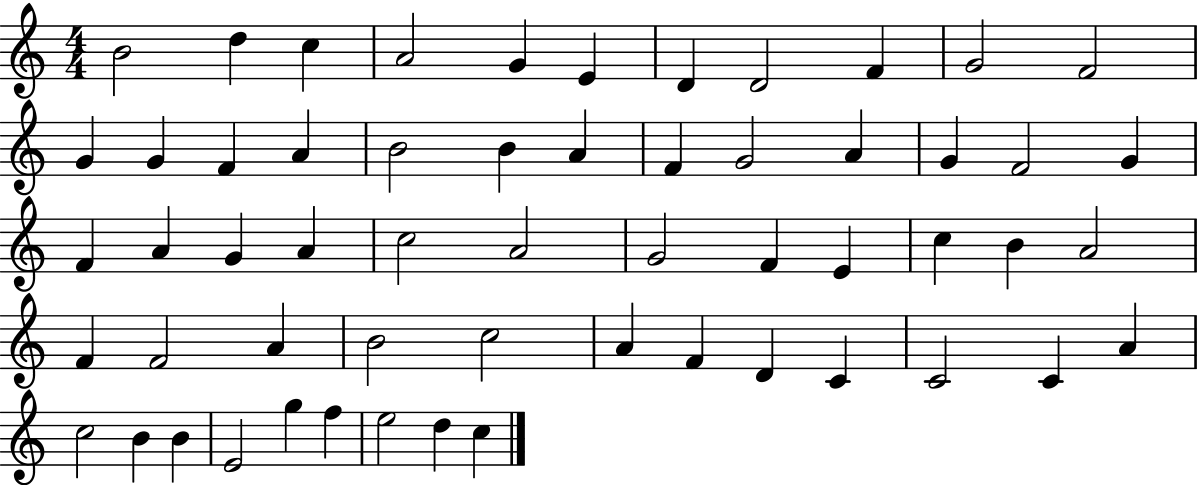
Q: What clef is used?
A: treble